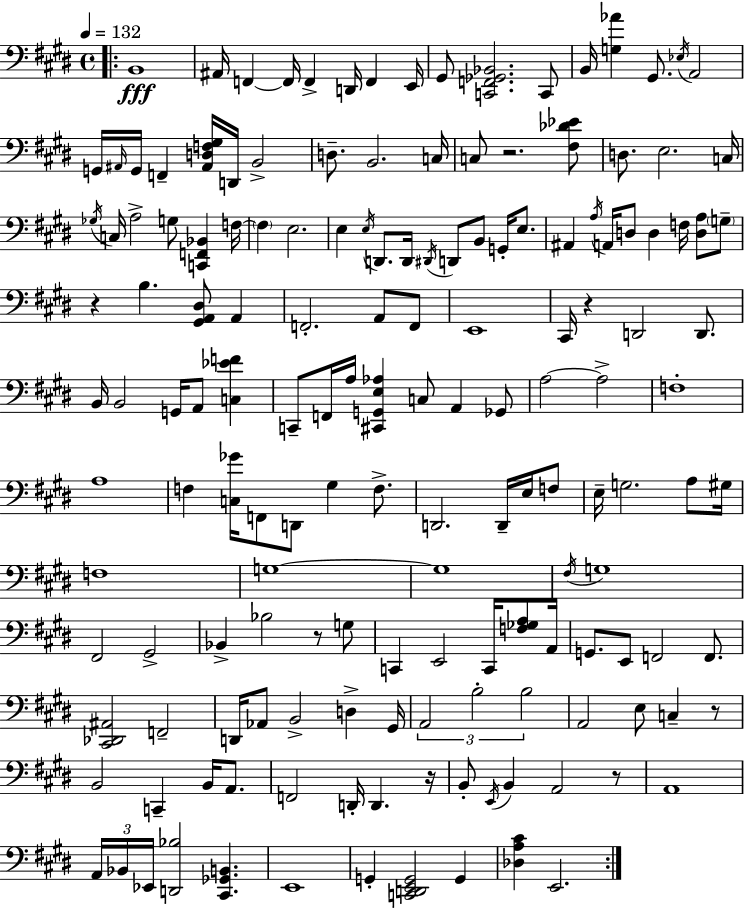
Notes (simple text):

B2/w A#2/s F2/q F2/s F2/q D2/s F2/q E2/s G#2/e [C2,F2,Gb2,Bb2]/h. C2/e B2/s [G3,Ab4]/q G#2/e. {Eb3/s} A2/h G2/s {A#2/s} G2/s F2/q [A#2,D3,F3,G#3]/s D2/s B2/h D3/e. B2/h. C3/s C3/e R/h. [F#3,Db4,Eb4]/e D3/e. E3/h. C3/s {Gb3/s} C3/s A3/h G3/e [C2,F2,Bb2]/q F3/s F3/q E3/h. E3/q {E3/s} D2/e. D2/s {D#2/s} D2/e B2/e G2/s E3/e. A#2/q {A3/s} A2/s D3/e D3/q F3/s [D3,A3]/e G3/e R/q B3/q. [G#2,A2,D#3]/e A2/q F2/h. A2/e F2/e E2/w C#2/s R/q D2/h D2/e. B2/s B2/h G2/s A2/e [C3,Eb4,F4]/q C2/e F2/s A3/s [C#2,G2,E3,Ab3]/q C3/e A2/q Gb2/e A3/h A3/h F3/w A3/w F3/q [C3,Gb4]/s F2/e D2/e G#3/q F3/e. D2/h. D2/s E3/s F3/e E3/s G3/h. A3/e G#3/s F3/w G3/w G3/w {F#3/s} G3/w F#2/h G#2/h Bb2/q Bb3/h R/e G3/e C2/q E2/h C2/s [F3,Gb3,A3]/e A2/s G2/e. E2/e F2/h F2/e. [C#2,Db2,A#2]/h F2/h D2/s Ab2/e B2/h D3/q G#2/s 3(A2/h B3/h B3/h) A2/h E3/e C3/q R/e B2/h C2/q B2/s A2/e. F2/h D2/s D2/q. R/s B2/e {E2/s} B2/q A2/h R/e A2/w 3(A2/s Bb2/s Eb2/s) [D2,Bb3]/h [C#2,Gb2,B2]/q. E2/w G2/q [C2,D2,E2,G2]/h G2/q [Db3,A3,C#4]/q E2/h.